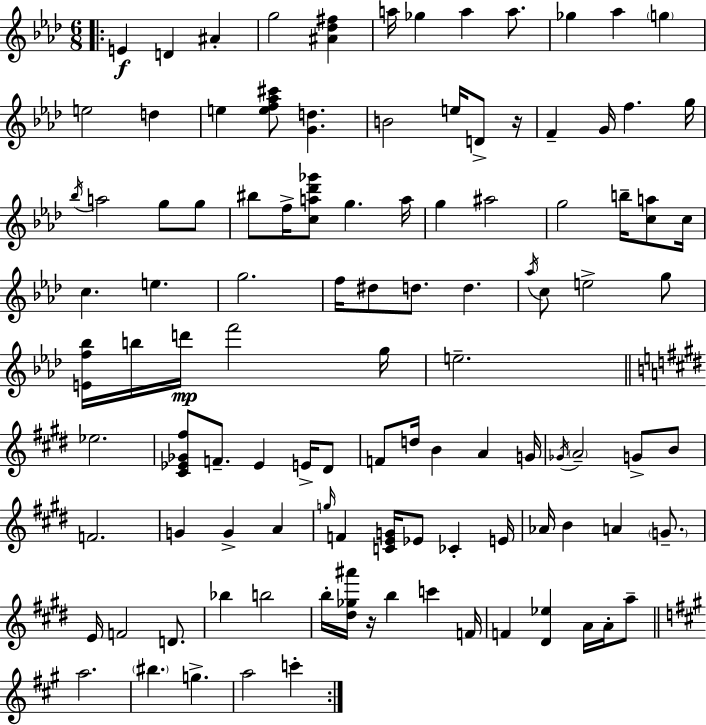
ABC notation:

X:1
T:
M:6/8
L:1/8
K:Ab
|: !f!=E2 =D2 .^A2 | g4 [^Ad^f]2 | =a/2 _g2 =a2 =a3/2 | _g2 a2 =g2 |
=e4 =d2 | =e2 [=efa^c'] [G=d]3 | =B4 =e/2 !accent!=D z/2 | !tenuto!F2 G/2 f3 g/2 |
{/b/2} =a4 g g | ^b !accent!f/2 [c=ad'_g'] =g3 =a/2 | g2 ^a4 | g4 !tenuto!=b/2 [c=a] c/2 |
c3 =e3 | g6 | f/2 ^d =d3/2 =d3 | {/a/2} c !accent!=e4 g |
[=Efb]/2 =b/2 !mp!=d'/2 f'4 g/2 | !tenuto!=e6 ||
K:E
_e6 | [C_E_Gf] !tenuto!=F3/2 _E2 !accent!=E/2 D | =F =d/2 B2 A2 =G/2 | {/_G/2} !tenuto!A4 !accent!=G B |
=F6 | =G2 !accent!=G2 A2 | {=g/2} =F2 [=CE=G]/2 _E ._C2 =E/2 | _A/2 B2 =A2 !tenuto!=G3/2 |
E/2 =F4 =D3/2 | _b2 =b4 | .b/2 [d_g^a']/2 z/2 b2 =c'2 =F/2 | =F2 [D_e]2 A/2 .A/2 !tenuto!a ||
K:A
a6 | ^b3 !accent!=g3 | a4 .=c'2 :|